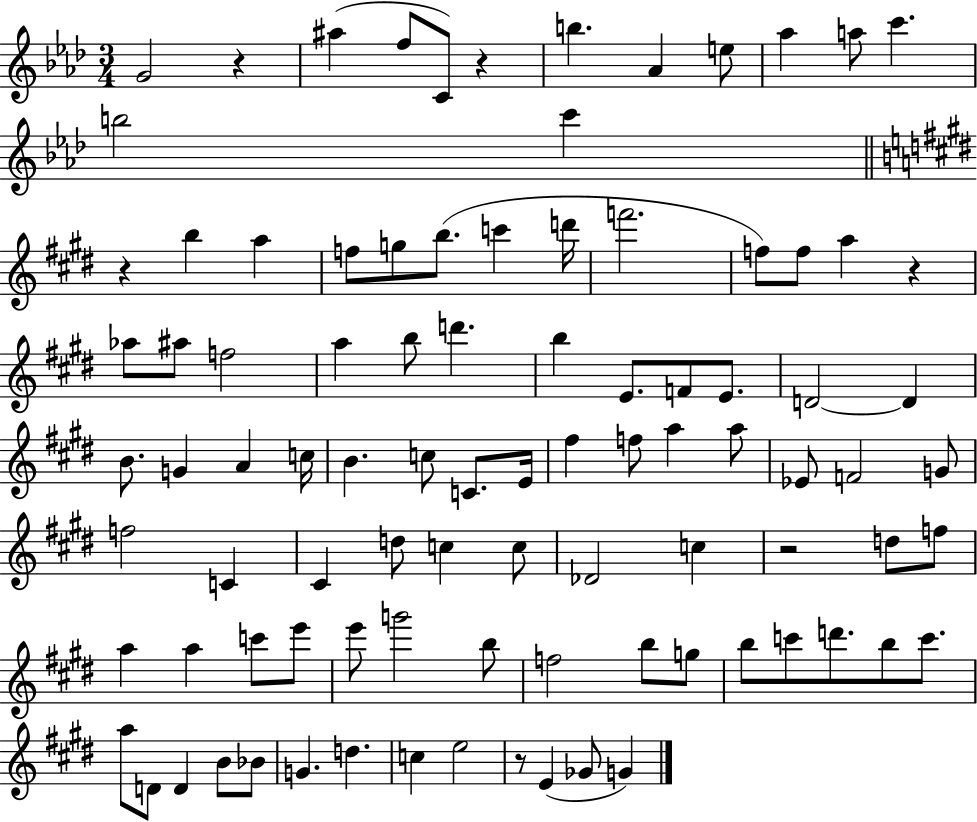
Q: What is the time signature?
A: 3/4